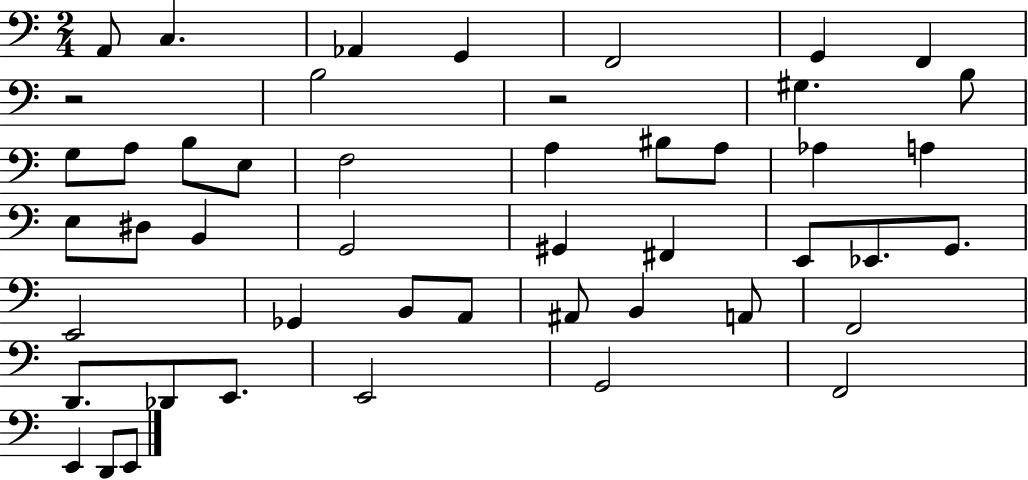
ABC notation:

X:1
T:
M:2/4
L:1/8
K:C clef=bass
A,, C,3 | _A,,2 G,,2 | F,,4 | G,,2 F,,2 |
z4 | B,4 | z4 | ^G,3 B, |
G, A, B, E, | F,4 | A,2 ^B, A, | _A,2 =A,2 |
E, ^D, B,,2 | G,,4 | ^G,,2 ^F,,2 | E,, _E,,3/2 G,,3/2 |
E,,4 | _G,,2 B,, A,, | ^A,, B,,2 =A,, | F,,4 |
D,,3/2 _D,, E,,3/2 | E,,4 | G,,4 | F,,4 |
E,,2 D,, E,, |]